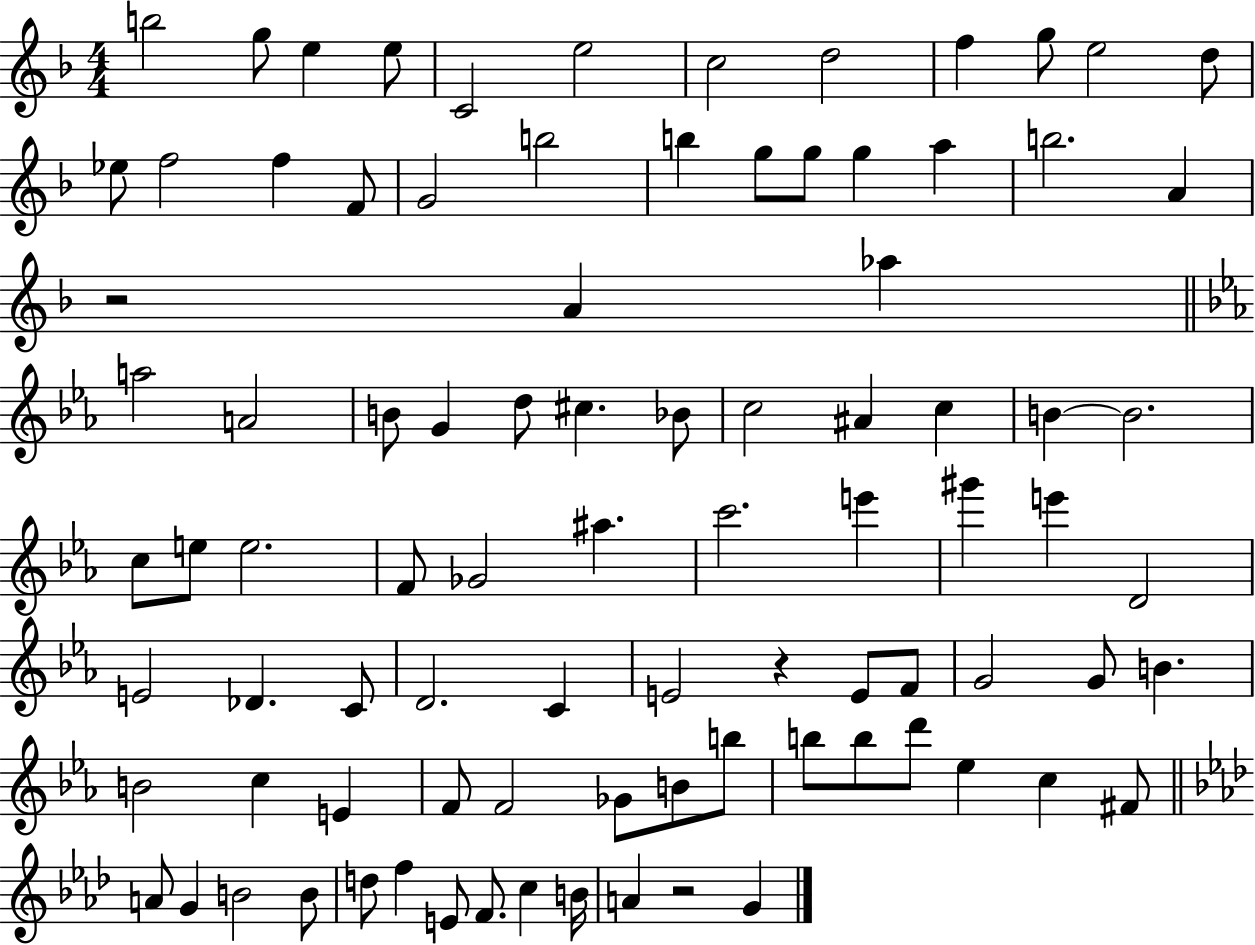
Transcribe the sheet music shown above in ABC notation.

X:1
T:
M:4/4
L:1/8
K:F
=b4 g e2 e | C4 e4 | c4 d4 | f2 g e4 d |
_e f4 f2 F | G4 =b4 | =b2 g g g2 a2 | =b6 A2 |
z4 A2 _a2 ||
K:Eb
=a4 =A4 | =B G2 d ^c3 _B | c4 ^A2 c2 | =B2- =B6 |
c =e =e6 | F _G4 ^a3 | c'6 =e'2 | ^g'2 =e'2 D4 |
=E4 _D3 C | D6 C2 | =E4 z2 =E F | G4 G =B3 |
=B4 c2 =E2 | F F4 _G =B =b | =b =b d' e2 c2 ^F ||
K:Fm
=A G2 =B4 =B | =d f2 =E F3/2 c2 =B/2 | =A2 z4 G2 |]